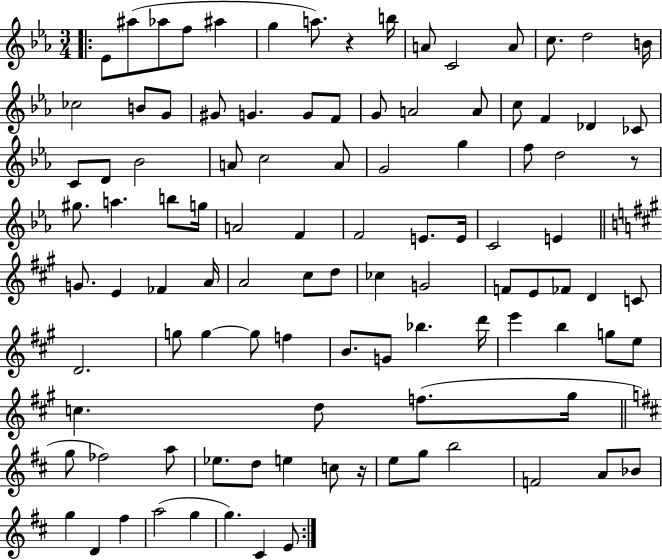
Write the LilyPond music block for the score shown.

{
  \clef treble
  \numericTimeSignature
  \time 3/4
  \key ees \major
  \repeat volta 2 { \bar ".|:" ees'8 ais''8( aes''8 f''8 ais''4 | g''4 a''8.) r4 b''16 | a'8 c'2 a'8 | c''8. d''2 b'16 | \break ces''2 b'8 g'8 | gis'8 g'4. g'8 f'8 | g'8 a'2 a'8 | c''8 f'4 des'4 ces'8 | \break c'8 d'8 bes'2 | a'8 c''2 a'8 | g'2 g''4 | f''8 d''2 r8 | \break gis''8. a''4. b''8 g''16 | a'2 f'4 | f'2 e'8. e'16 | c'2 e'4 | \break \bar "||" \break \key a \major g'8. e'4 fes'4 a'16 | a'2 cis''8 d''8 | ces''4 g'2 | f'8 e'8 fes'8 d'4 c'8 | \break d'2. | g''8 g''4~ g''8 f''4 | b'8. g'8 bes''4. d'''16 | e'''4 b''4 g''8 e''8 | \break c''4. d''8 f''8.( gis''16 | \bar "||" \break \key d \major g''8 fes''2) a''8 | ees''8. d''8 e''4 c''8 r16 | e''8 g''8 b''2 | f'2 a'8 bes'8 | \break g''4 d'4 fis''4 | a''2( g''4 | g''4.) cis'4 e'8 | }
}